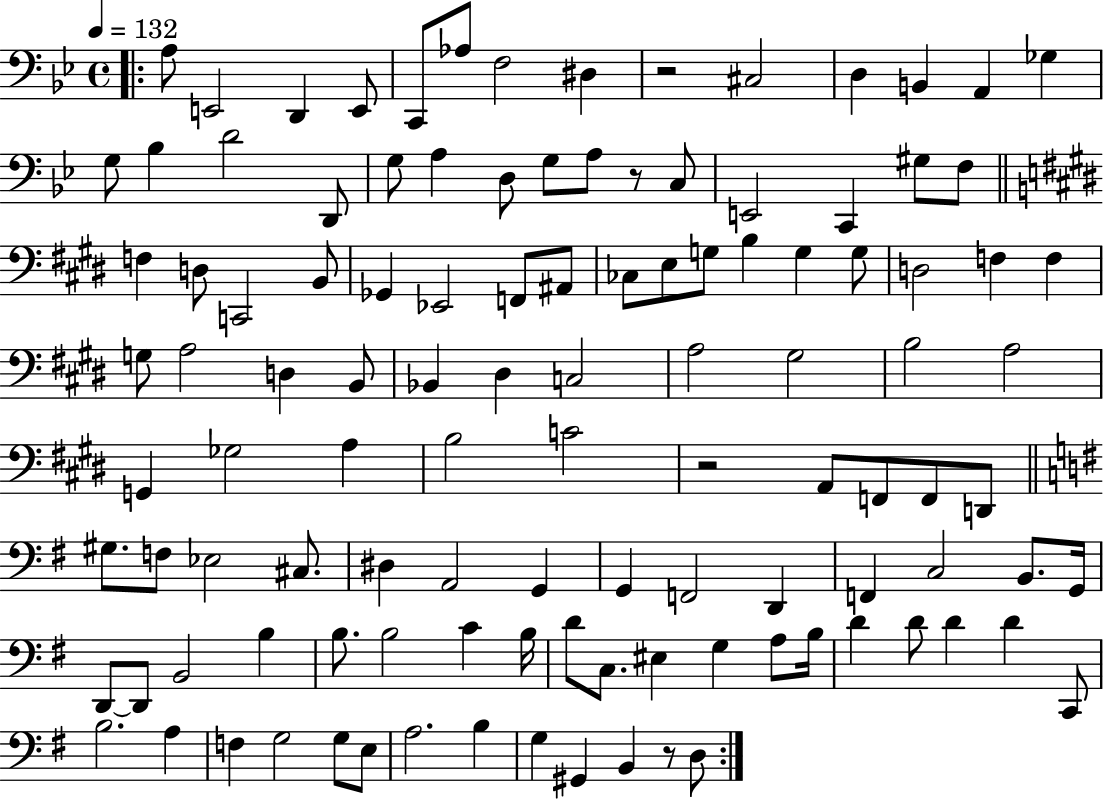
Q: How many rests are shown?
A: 4